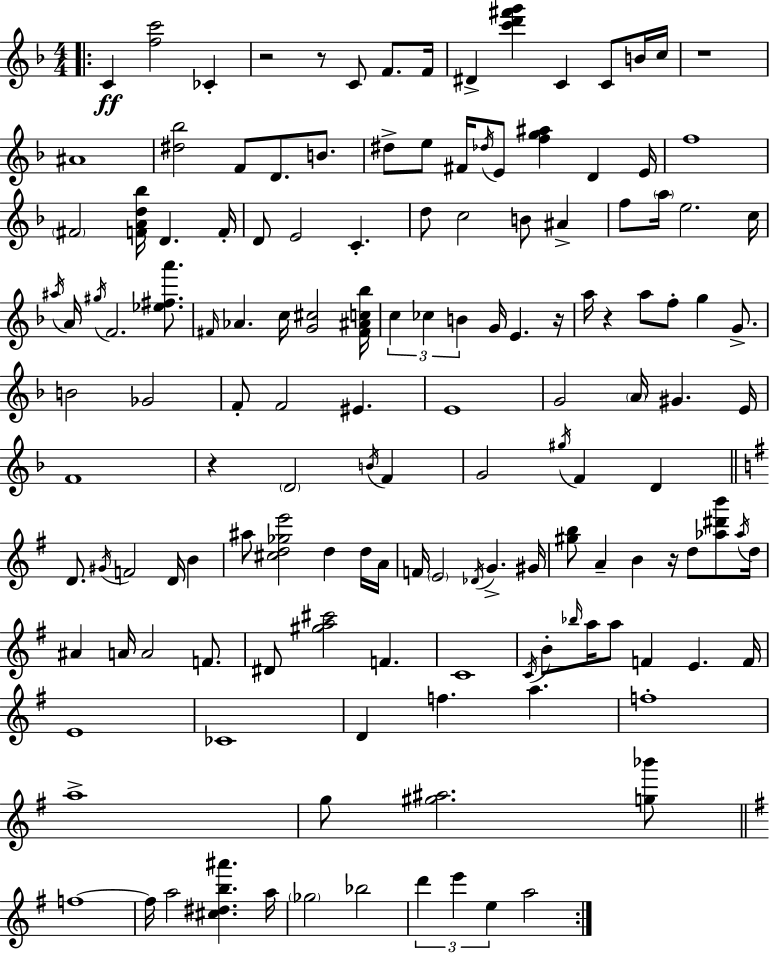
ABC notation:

X:1
T:
M:4/4
L:1/8
K:F
|: !ff!C2 [fc']4 ._C2 | z4 z C F3/2 F/2 | !accent!^D2 [c'=d'^f'g']2 C2 C =B/2 c/2 | z8 |
^A8 | [^db]4 F =D3/2 =B3/2 | !accent!^d e ^F/2 {/_d/2} E [=fg^a]2 =D2 E/2 | f8 |
^F4 [=FAdb]/2 D3 .=F/2 | D E4 .C3 | d c4 =B !accent!^A2 | f a/2 e6 c/2 |
{/^a/2} =A/2 {/^g/2} F6 [_e^f=a']3/2 | {^F/2} _A3 c/2 [G^c]4 [^F^A=cb]/2 | (3c2 _c2 =B2 G/2 E3 z/2 | a/2 z2 a .f g2 !accent!G3/2 |
=B4 _G4 | .F F4 ^E3 | E8 | G4 A/2 ^G3 E/2 |
F8 | z2 D4 {/=B/2} F2 | G4 {/^g/2} F2 D2 ||
K:Em
D3/2 {/^G/2} =F4 D/2 B2 | ^a [^cd_ge']4 d2 d/2 =A/2 | =F/2 E4 {/_D/2} !accent!G3 ^G/2 | [^gb] !tenuto!A2 B2 z/2 d [_a^d'b'] {/_a/2} =d/2 |
^A2 =A/2 =A4 =F3/2 | ^D [^ga^c']4 =F3 | C8 | {/C/2} .B {_b/2} a/2 a =F2 E3 =F/2 |
E8 | _C8 | D2 =f3 a3 | .=f8 |
!accent!a8 | g [^g^a]6 [=g_b'] ||
K:Em
=f8- | =f/2 a4 [^c^db^a']3 =a/2 | _g4 _b4 | (3d'2 e'2 e2 a4 :|